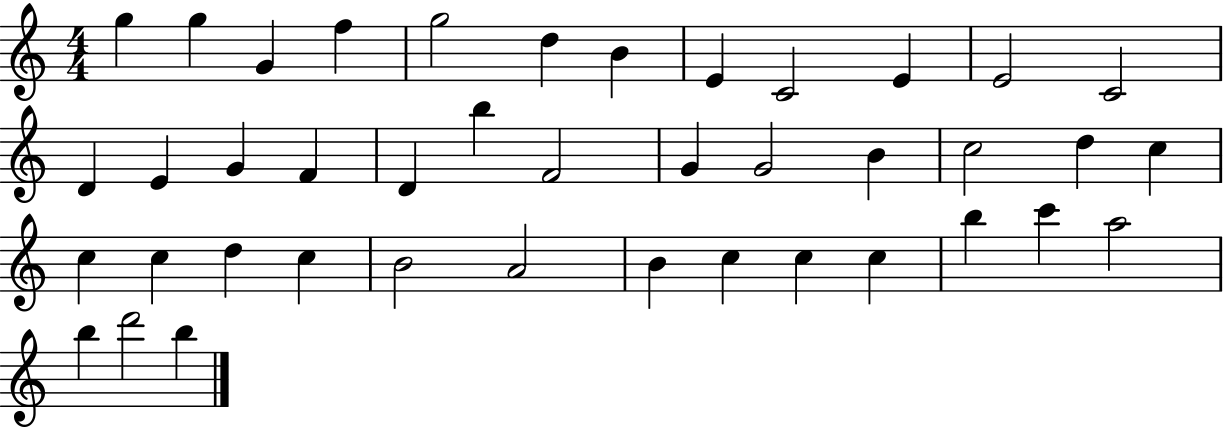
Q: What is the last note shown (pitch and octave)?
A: B5